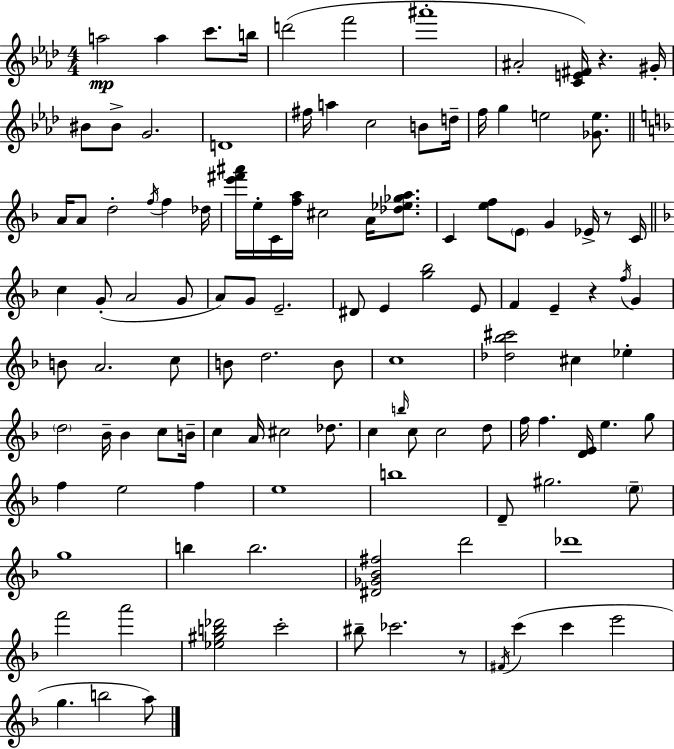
{
  \clef treble
  \numericTimeSignature
  \time 4/4
  \key aes \major
  a''2\mp a''4 c'''8. b''16 | d'''2( f'''2 | ais'''1-. | ais'2-. <c' e' fis'>16) r4. gis'16-. | \break bis'8 bis'8-> g'2. | d'1 | fis''16 a''4 c''2 b'8 d''16-- | f''16 g''4 e''2 <ges' e''>8. | \break \bar "||" \break \key f \major a'16 a'8 d''2-. \acciaccatura { f''16 } f''4 des''16 | <e''' fis''' ais'''>16 e''16-. c'16 <f'' a''>16 cis''2 a'16 <des'' ees'' ges'' a''>8. | c'4 <e'' f''>8 \parenthesize e'8 g'4 ees'16-> r8 c'16 | \bar "||" \break \key d \minor c''4 g'8-.( a'2 g'8 | a'8) g'8 e'2.-- | dis'8 e'4 <g'' bes''>2 e'8 | f'4 e'4-- r4 \acciaccatura { f''16 } g'4 | \break b'8 a'2. c''8 | b'8 d''2. b'8 | c''1 | <des'' bes'' cis'''>2 cis''4 ees''4-. | \break \parenthesize d''2 bes'16-- bes'4 c''8 b'16-- | c''4 a'16 cis''2 des''8. | c''4 \grace { b''16 } c''8 c''2 d''8 | f''16 f''4. <d' e'>16 e''4. g''8 | \break f''4 e''2 f''4 | e''1 | b''1 | d'8-- gis''2. \parenthesize e''8-- | \break g''1 | b''4 b''2. | <dis' ges' bes' fis''>2 d'''2 | des'''1 | \break f'''2 a'''2 | <ees'' gis'' b'' des'''>2 c'''2-. | bis''8-- ces'''2. r8 | \acciaccatura { fis'16 } c'''4( c'''4 e'''2 | \break g''4. b''2 a''8) | \bar "|."
}